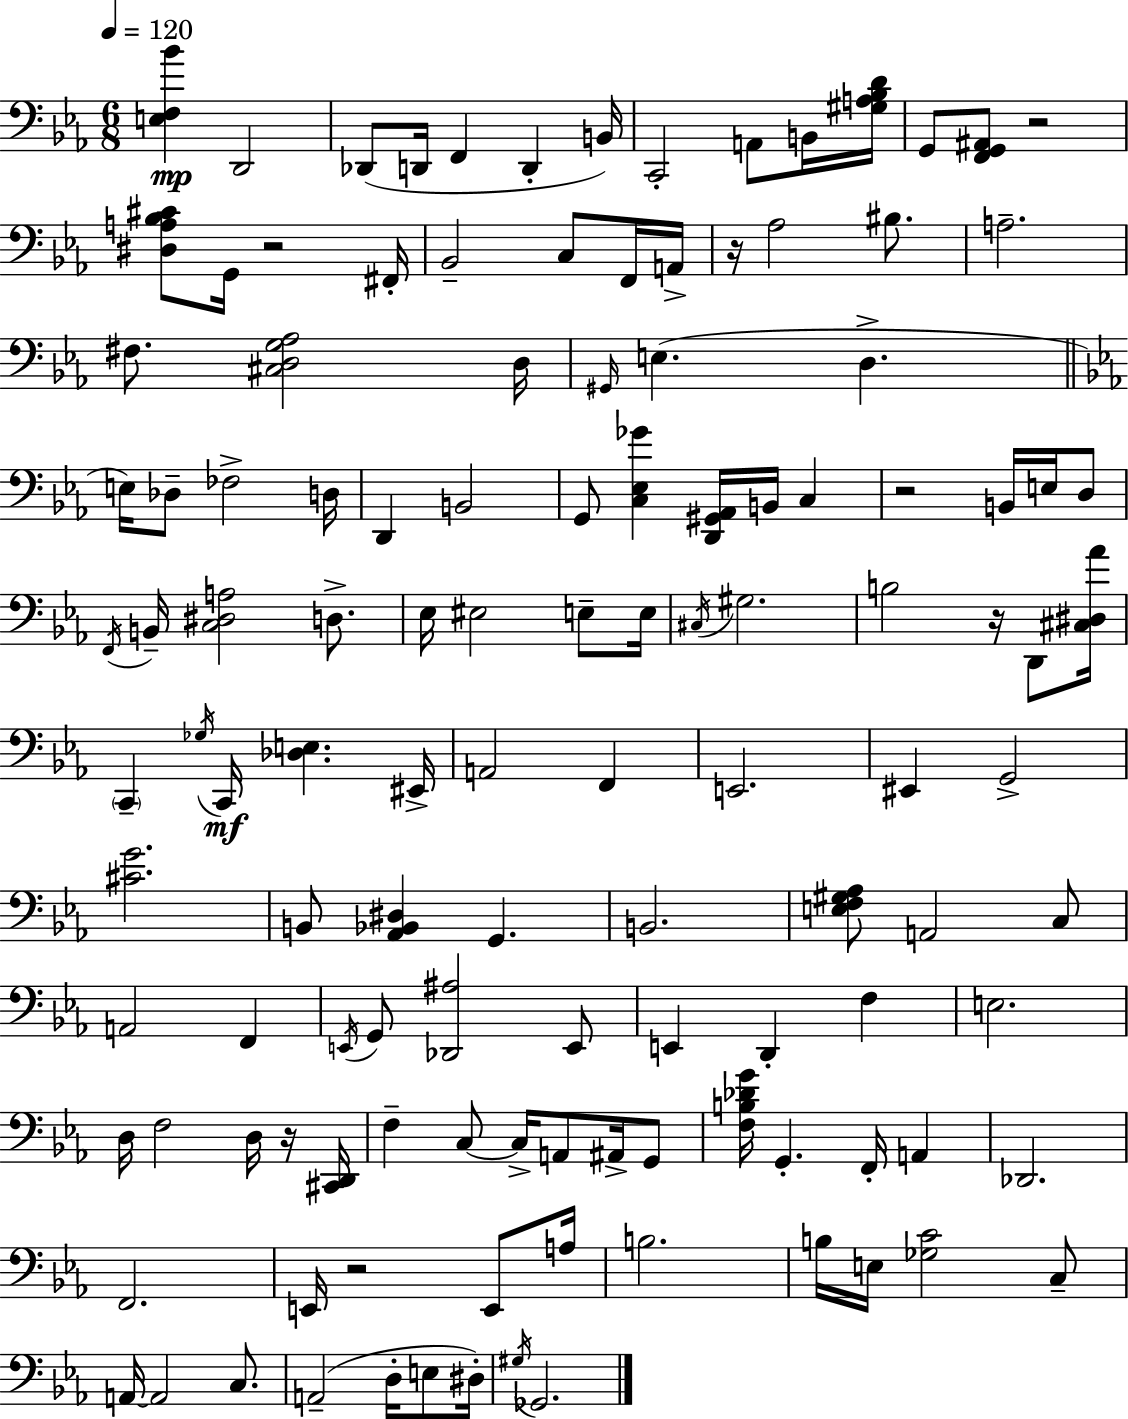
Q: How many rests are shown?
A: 7